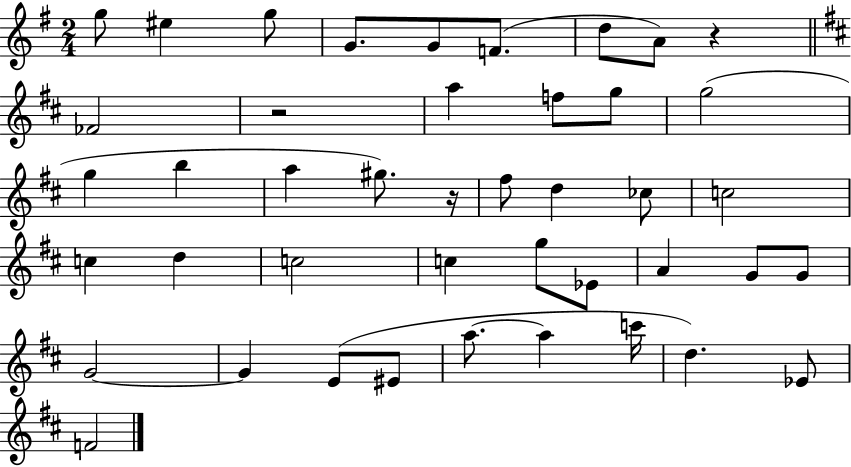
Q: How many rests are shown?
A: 3